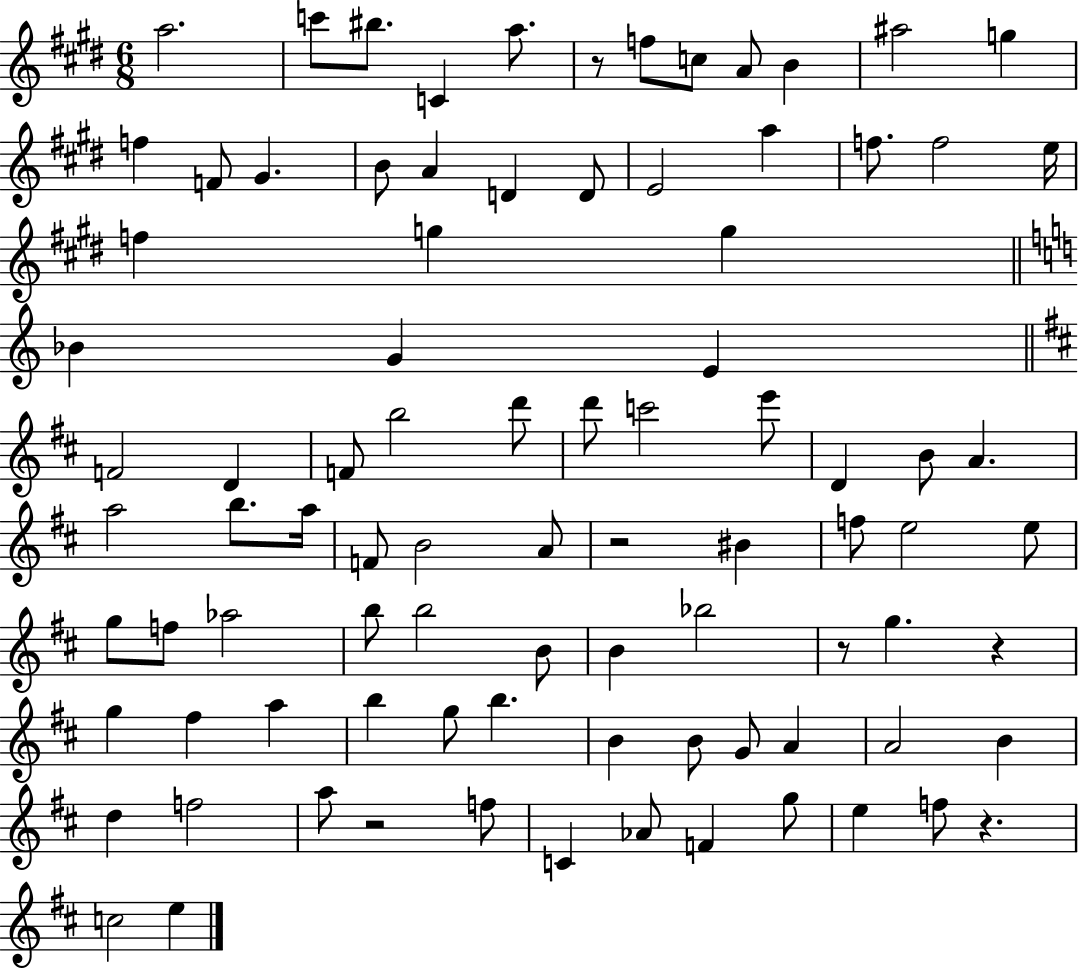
A5/h. C6/e B#5/e. C4/q A5/e. R/e F5/e C5/e A4/e B4/q A#5/h G5/q F5/q F4/e G#4/q. B4/e A4/q D4/q D4/e E4/h A5/q F5/e. F5/h E5/s F5/q G5/q G5/q Bb4/q G4/q E4/q F4/h D4/q F4/e B5/h D6/e D6/e C6/h E6/e D4/q B4/e A4/q. A5/h B5/e. A5/s F4/e B4/h A4/e R/h B#4/q F5/e E5/h E5/e G5/e F5/e Ab5/h B5/e B5/h B4/e B4/q Bb5/h R/e G5/q. R/q G5/q F#5/q A5/q B5/q G5/e B5/q. B4/q B4/e G4/e A4/q A4/h B4/q D5/q F5/h A5/e R/h F5/e C4/q Ab4/e F4/q G5/e E5/q F5/e R/q. C5/h E5/q